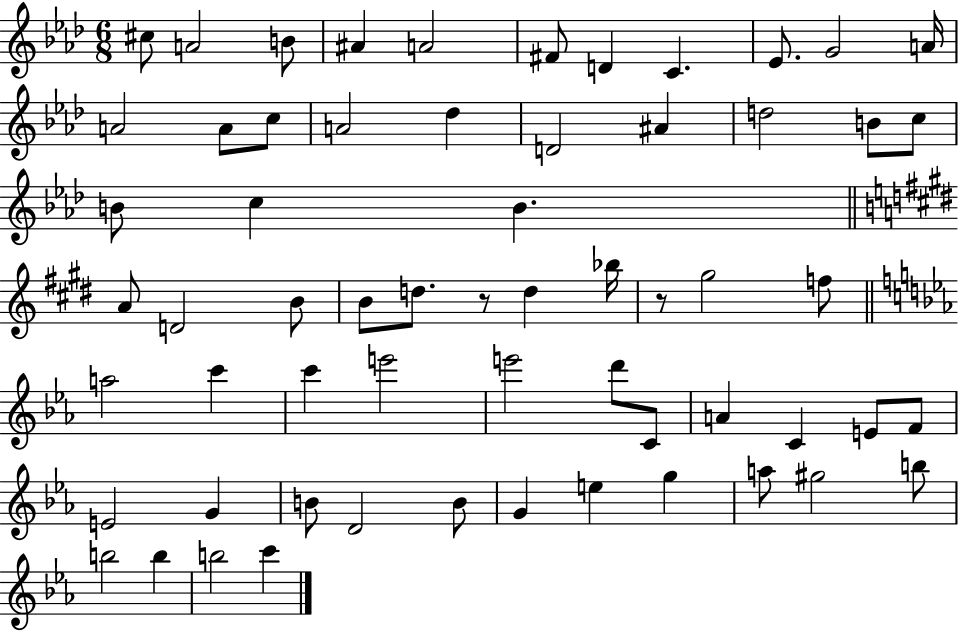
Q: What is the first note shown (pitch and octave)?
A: C#5